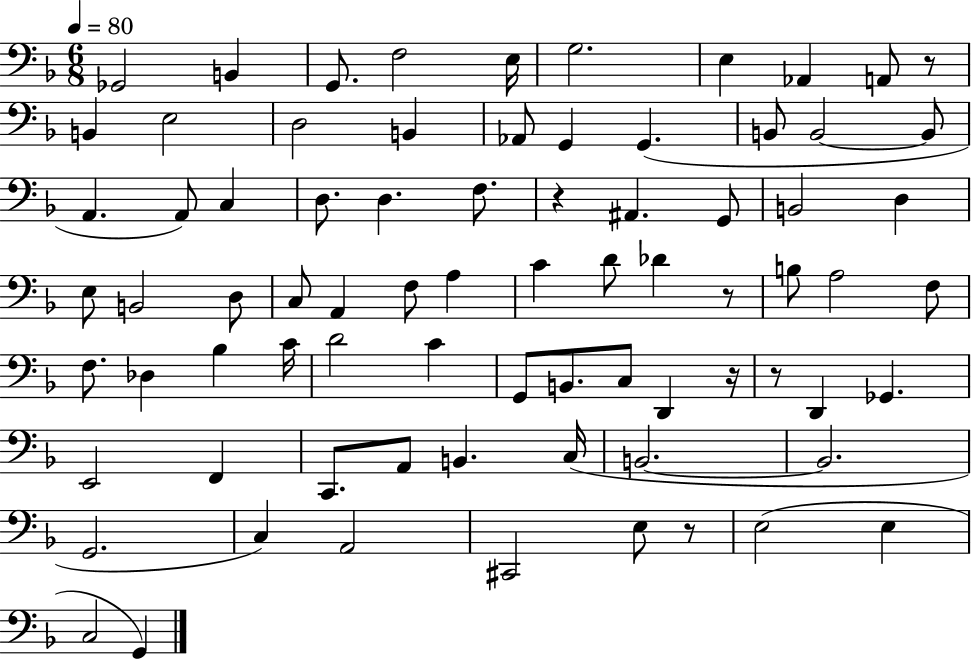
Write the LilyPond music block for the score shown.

{
  \clef bass
  \numericTimeSignature
  \time 6/8
  \key f \major
  \tempo 4 = 80
  ges,2 b,4 | g,8. f2 e16 | g2. | e4 aes,4 a,8 r8 | \break b,4 e2 | d2 b,4 | aes,8 g,4 g,4.( | b,8 b,2~ b,8 | \break a,4. a,8) c4 | d8. d4. f8. | r4 ais,4. g,8 | b,2 d4 | \break e8 b,2 d8 | c8 a,4 f8 a4 | c'4 d'8 des'4 r8 | b8 a2 f8 | \break f8. des4 bes4 c'16 | d'2 c'4 | g,8 b,8. c8 d,4 r16 | r8 d,4 ges,4. | \break e,2 f,4 | c,8. a,8 b,4. c16( | b,2.~ | b,2. | \break g,2. | c4) a,2 | cis,2 e8 r8 | e2( e4 | \break c2 g,4) | \bar "|."
}